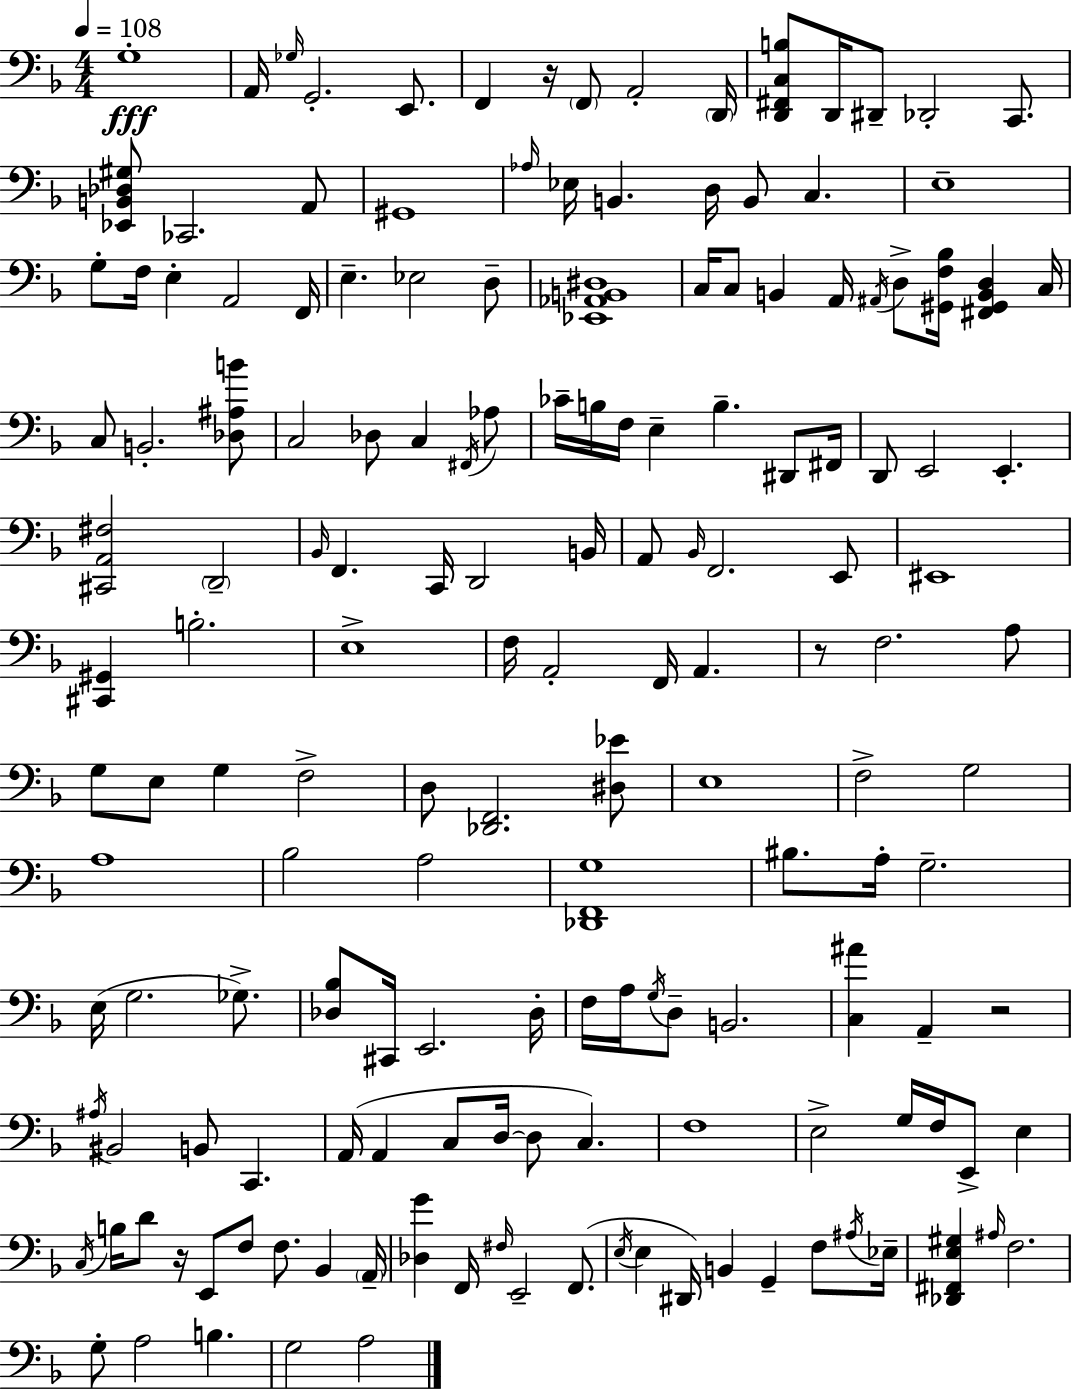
G3/w A2/s {Gb3/s} G2/h. E2/e. F2/q R/s F2/e A2/h D2/s [D2,F#2,C3,B3]/e D2/s D#2/e Db2/h C2/e. [Eb2,B2,Db3,G#3]/e Cb2/h. A2/e G#2/w {Ab3/s} Eb3/s B2/q. D3/s B2/e C3/q. E3/w G3/e F3/s E3/q A2/h F2/s E3/q. Eb3/h D3/e [Eb2,Ab2,B2,D#3]/w C3/s C3/e B2/q A2/s {A#2/s} D3/e [G#2,F3,Bb3]/s [F#2,G#2,B2,D3]/q C3/s C3/e B2/h. [Db3,A#3,B4]/e C3/h Db3/e C3/q {F#2/s} Ab3/e Cb4/s B3/s F3/s E3/q B3/q. D#2/e F#2/s D2/e E2/h E2/q. [C#2,A2,F#3]/h D2/h {Bb2/s} F2/q. C2/s D2/h B2/s A2/e {Bb2/s} F2/h. E2/e E#2/w [C#2,G#2]/q B3/h. E3/w F3/s A2/h F2/s A2/q. R/e F3/h. A3/e G3/e E3/e G3/q F3/h D3/e [Db2,F2]/h. [D#3,Eb4]/e E3/w F3/h G3/h A3/w Bb3/h A3/h [Db2,F2,G3]/w B#3/e. A3/s G3/h. E3/s G3/h. Gb3/e. [Db3,Bb3]/e C#2/s E2/h. Db3/s F3/s A3/s {G3/s} D3/e B2/h. [C3,A#4]/q A2/q R/h {A#3/s} B#2/h B2/e C2/q. A2/s A2/q C3/e D3/s D3/e C3/q. F3/w E3/h G3/s F3/s E2/e E3/q {C3/s} B3/s D4/e R/s E2/e F3/e F3/e. Bb2/q A2/s [Db3,G4]/q F2/s {F#3/s} E2/h F2/e. {E3/s} E3/q D#2/s B2/q G2/q F3/e {A#3/s} Eb3/s [Db2,F#2,E3,G#3]/q {A#3/s} F3/h. G3/e A3/h B3/q. G3/h A3/h